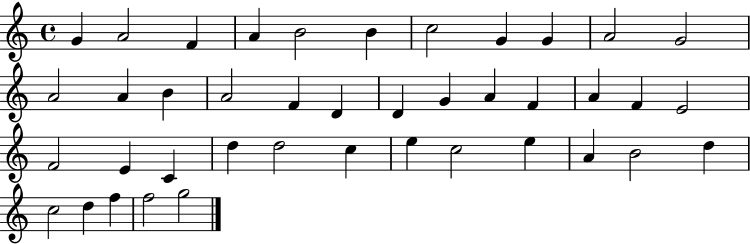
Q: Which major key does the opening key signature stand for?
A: C major